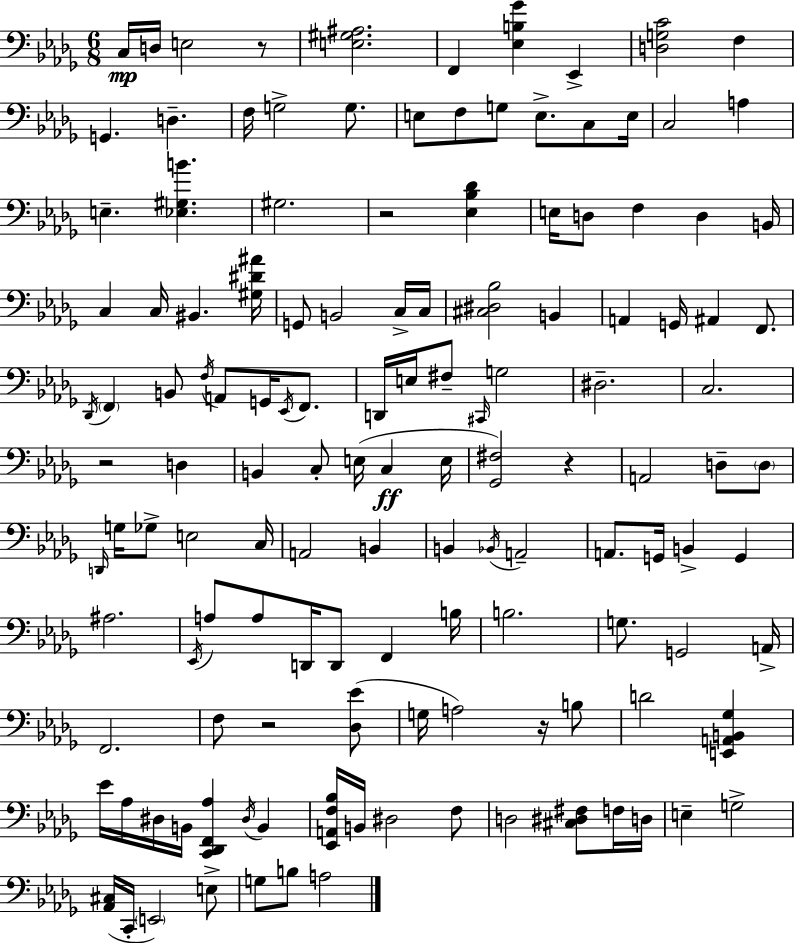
C3/s D3/s E3/h R/e [E3,G#3,A#3]/h. F2/q [Eb3,B3,Gb4]/q Eb2/q [D3,G3,C4]/h F3/q G2/q. D3/q. F3/s G3/h G3/e. E3/e F3/e G3/e E3/e. C3/e E3/s C3/h A3/q E3/q. [Eb3,G#3,B4]/q. G#3/h. R/h [Eb3,Bb3,Db4]/q E3/s D3/e F3/q D3/q B2/s C3/q C3/s B#2/q. [G#3,D#4,A#4]/s G2/e B2/h C3/s C3/s [C#3,D#3,Bb3]/h B2/q A2/q G2/s A#2/q F2/e. {Db2/s} F2/q B2/e {F3/s} A2/e G2/s {Eb2/s} F2/e. D2/s E3/s F#3/e {C#2/s} G3/h D#3/h. C3/h. R/h D3/q B2/q C3/e E3/s C3/q E3/s [Gb2,F#3]/h R/q A2/h D3/e D3/e {D2/s} G3/s Gb3/e E3/h C3/s A2/h B2/q B2/q {Bb2/s} A2/h A2/e. G2/s B2/q G2/q A#3/h. {Eb2/s} A3/e A3/e D2/s D2/e F2/q B3/s B3/h. G3/e. G2/h A2/s F2/h. F3/e R/h [Db3,Eb4]/e G3/s A3/h R/s B3/e D4/h [E2,A2,B2,Gb3]/q Eb4/s Ab3/s D#3/s B2/s [C2,Db2,F2,Ab3]/q {D#3/s} B2/q [Eb2,A2,F3,Bb3]/s B2/s D#3/h F3/e D3/h [C#3,D#3,F#3]/e F3/s D3/s E3/q G3/h [Ab2,C#3]/s C2/s E2/h E3/e G3/e B3/e A3/h